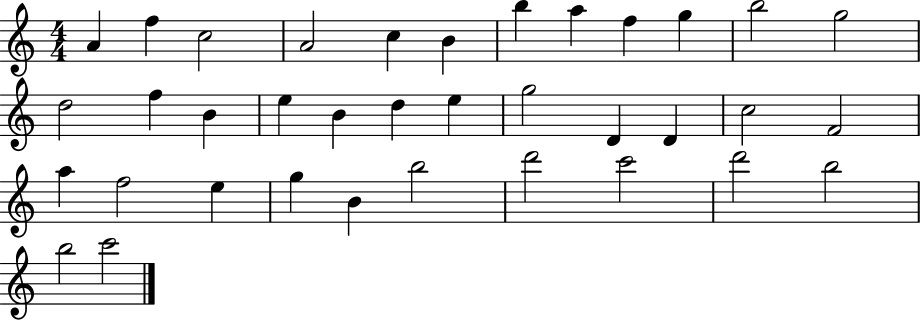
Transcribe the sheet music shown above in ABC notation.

X:1
T:
M:4/4
L:1/8
K:C
A2 f2 c4 | A4 c2 B2 | b2 a2 f2 g2 | b4 g4 |
d4 f2 B2 | e2 B2 d2 e2 | g4 D2 D2 | c4 F4 |
a2 f4 e2 | g2 B2 b4 | d'4 c'4 | d'4 b4 |
b4 c'4 |]